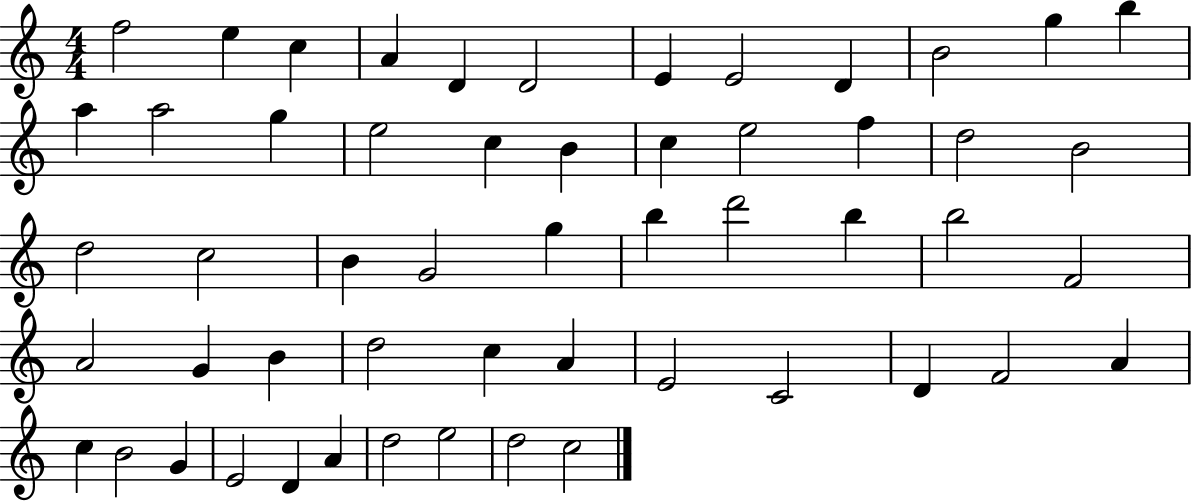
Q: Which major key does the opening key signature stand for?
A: C major